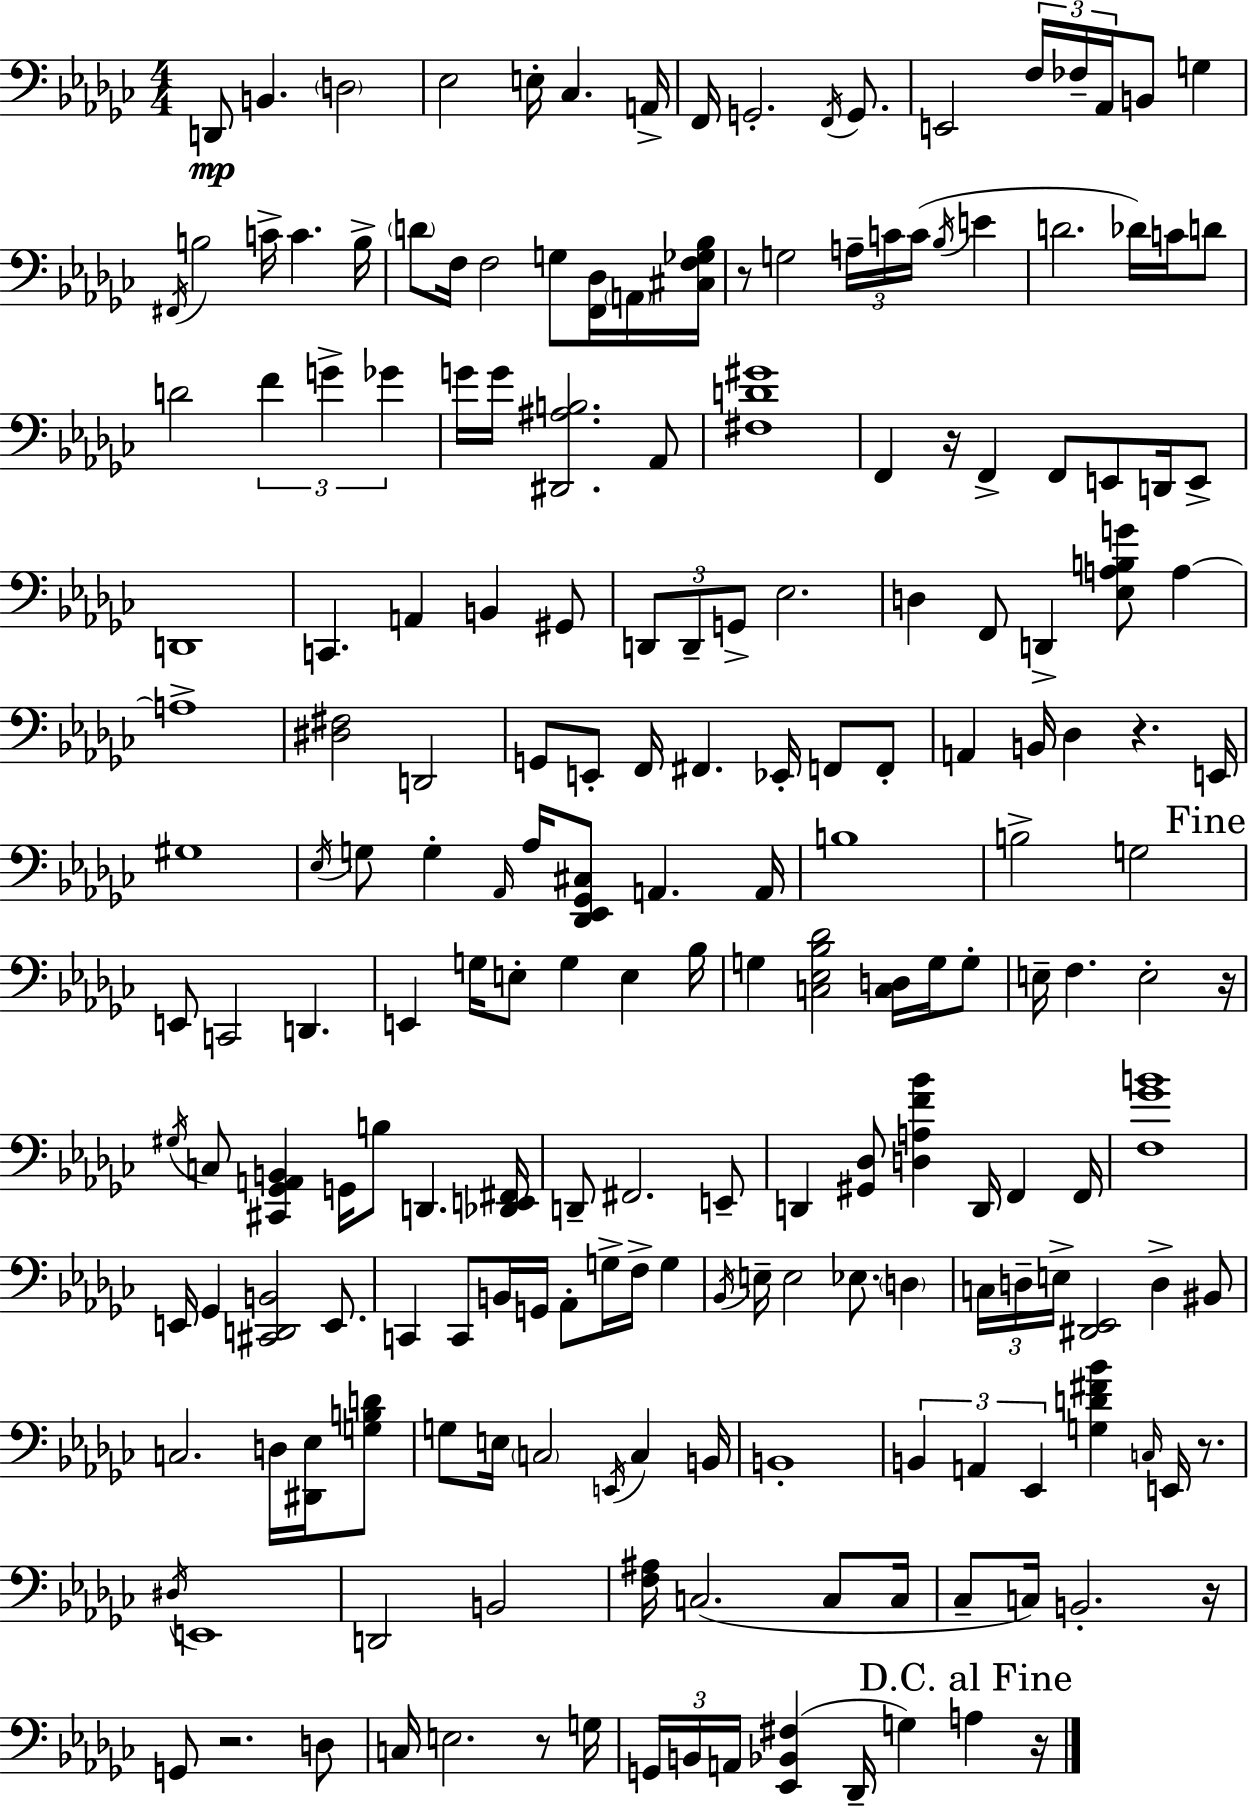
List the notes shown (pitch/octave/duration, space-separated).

D2/e B2/q. D3/h Eb3/h E3/s Cb3/q. A2/s F2/s G2/h. {F2/s} G2/e. E2/h 3(F3/s Fb3/s Ab2/s) B2/e G3/q {F#2/s} B3/h C4/s C4/q. B3/s D4/e F3/s F3/h G3/e [F2,Db3]/s A2/s [C#3,F3,Gb3,Bb3]/s R/e G3/h 3(A3/s C4/s C4/s) {Bb3/s} E4/q D4/h. Db4/s C4/s D4/e D4/h 3(F4/q G4/q Gb4/q) G4/s G4/s [D#2,A#3,B3]/h. Ab2/e [F#3,D4,G#4]/w F2/q R/s F2/q F2/e E2/e D2/s E2/e D2/w C2/q. A2/q B2/q G#2/e 3(D2/e D2/e G2/e) Eb3/h. D3/q F2/e D2/q [Eb3,A3,B3,G4]/e A3/q A3/w [D#3,F#3]/h D2/h G2/e E2/e F2/s F#2/q. Eb2/s F2/e F2/e A2/q B2/s Db3/q R/q. E2/s G#3/w {Eb3/s} G3/e G3/q {Ab2/s} Ab3/s [Db2,Eb2,Gb2,C#3]/e A2/q. A2/s B3/w B3/h G3/h E2/e C2/h D2/q. E2/q G3/s E3/e G3/q E3/q Bb3/s G3/q [C3,Eb3,Bb3,Db4]/h [C3,D3]/s G3/s G3/e E3/s F3/q. E3/h R/s {G#3/s} C3/e [C#2,Gb2,A2,B2]/q G2/s B3/e D2/q. [Db2,E2,F#2]/s D2/e F#2/h. E2/e D2/q [G#2,Db3]/e [D3,A3,F4,Bb4]/q D2/s F2/q F2/s [F3,Gb4,B4]/w E2/s Gb2/q [C#2,D2,B2]/h E2/e. C2/q C2/e B2/s G2/s Ab2/e G3/s F3/s G3/q {Bb2/s} E3/s E3/h Eb3/e. D3/q 3(C3/s D3/s E3/s) [D#2,Eb2]/h D3/q B#2/e C3/h. D3/s [D#2,Eb3]/s [G3,B3,D4]/e G3/e E3/s C3/h {E2/s} C3/q B2/s B2/w 3(B2/q A2/q Eb2/q) [G3,D4,F#4,Bb4]/q {C3/s} E2/s R/e. {D#3/s} E2/w D2/h B2/h [F3,A#3]/s C3/h. C3/e C3/s Cb3/e C3/s B2/h. R/s G2/e R/h. D3/e C3/s E3/h. R/e G3/s 3(G2/s B2/s A2/s) [Eb2,Bb2,F#3]/q Db2/s G3/q A3/q R/s